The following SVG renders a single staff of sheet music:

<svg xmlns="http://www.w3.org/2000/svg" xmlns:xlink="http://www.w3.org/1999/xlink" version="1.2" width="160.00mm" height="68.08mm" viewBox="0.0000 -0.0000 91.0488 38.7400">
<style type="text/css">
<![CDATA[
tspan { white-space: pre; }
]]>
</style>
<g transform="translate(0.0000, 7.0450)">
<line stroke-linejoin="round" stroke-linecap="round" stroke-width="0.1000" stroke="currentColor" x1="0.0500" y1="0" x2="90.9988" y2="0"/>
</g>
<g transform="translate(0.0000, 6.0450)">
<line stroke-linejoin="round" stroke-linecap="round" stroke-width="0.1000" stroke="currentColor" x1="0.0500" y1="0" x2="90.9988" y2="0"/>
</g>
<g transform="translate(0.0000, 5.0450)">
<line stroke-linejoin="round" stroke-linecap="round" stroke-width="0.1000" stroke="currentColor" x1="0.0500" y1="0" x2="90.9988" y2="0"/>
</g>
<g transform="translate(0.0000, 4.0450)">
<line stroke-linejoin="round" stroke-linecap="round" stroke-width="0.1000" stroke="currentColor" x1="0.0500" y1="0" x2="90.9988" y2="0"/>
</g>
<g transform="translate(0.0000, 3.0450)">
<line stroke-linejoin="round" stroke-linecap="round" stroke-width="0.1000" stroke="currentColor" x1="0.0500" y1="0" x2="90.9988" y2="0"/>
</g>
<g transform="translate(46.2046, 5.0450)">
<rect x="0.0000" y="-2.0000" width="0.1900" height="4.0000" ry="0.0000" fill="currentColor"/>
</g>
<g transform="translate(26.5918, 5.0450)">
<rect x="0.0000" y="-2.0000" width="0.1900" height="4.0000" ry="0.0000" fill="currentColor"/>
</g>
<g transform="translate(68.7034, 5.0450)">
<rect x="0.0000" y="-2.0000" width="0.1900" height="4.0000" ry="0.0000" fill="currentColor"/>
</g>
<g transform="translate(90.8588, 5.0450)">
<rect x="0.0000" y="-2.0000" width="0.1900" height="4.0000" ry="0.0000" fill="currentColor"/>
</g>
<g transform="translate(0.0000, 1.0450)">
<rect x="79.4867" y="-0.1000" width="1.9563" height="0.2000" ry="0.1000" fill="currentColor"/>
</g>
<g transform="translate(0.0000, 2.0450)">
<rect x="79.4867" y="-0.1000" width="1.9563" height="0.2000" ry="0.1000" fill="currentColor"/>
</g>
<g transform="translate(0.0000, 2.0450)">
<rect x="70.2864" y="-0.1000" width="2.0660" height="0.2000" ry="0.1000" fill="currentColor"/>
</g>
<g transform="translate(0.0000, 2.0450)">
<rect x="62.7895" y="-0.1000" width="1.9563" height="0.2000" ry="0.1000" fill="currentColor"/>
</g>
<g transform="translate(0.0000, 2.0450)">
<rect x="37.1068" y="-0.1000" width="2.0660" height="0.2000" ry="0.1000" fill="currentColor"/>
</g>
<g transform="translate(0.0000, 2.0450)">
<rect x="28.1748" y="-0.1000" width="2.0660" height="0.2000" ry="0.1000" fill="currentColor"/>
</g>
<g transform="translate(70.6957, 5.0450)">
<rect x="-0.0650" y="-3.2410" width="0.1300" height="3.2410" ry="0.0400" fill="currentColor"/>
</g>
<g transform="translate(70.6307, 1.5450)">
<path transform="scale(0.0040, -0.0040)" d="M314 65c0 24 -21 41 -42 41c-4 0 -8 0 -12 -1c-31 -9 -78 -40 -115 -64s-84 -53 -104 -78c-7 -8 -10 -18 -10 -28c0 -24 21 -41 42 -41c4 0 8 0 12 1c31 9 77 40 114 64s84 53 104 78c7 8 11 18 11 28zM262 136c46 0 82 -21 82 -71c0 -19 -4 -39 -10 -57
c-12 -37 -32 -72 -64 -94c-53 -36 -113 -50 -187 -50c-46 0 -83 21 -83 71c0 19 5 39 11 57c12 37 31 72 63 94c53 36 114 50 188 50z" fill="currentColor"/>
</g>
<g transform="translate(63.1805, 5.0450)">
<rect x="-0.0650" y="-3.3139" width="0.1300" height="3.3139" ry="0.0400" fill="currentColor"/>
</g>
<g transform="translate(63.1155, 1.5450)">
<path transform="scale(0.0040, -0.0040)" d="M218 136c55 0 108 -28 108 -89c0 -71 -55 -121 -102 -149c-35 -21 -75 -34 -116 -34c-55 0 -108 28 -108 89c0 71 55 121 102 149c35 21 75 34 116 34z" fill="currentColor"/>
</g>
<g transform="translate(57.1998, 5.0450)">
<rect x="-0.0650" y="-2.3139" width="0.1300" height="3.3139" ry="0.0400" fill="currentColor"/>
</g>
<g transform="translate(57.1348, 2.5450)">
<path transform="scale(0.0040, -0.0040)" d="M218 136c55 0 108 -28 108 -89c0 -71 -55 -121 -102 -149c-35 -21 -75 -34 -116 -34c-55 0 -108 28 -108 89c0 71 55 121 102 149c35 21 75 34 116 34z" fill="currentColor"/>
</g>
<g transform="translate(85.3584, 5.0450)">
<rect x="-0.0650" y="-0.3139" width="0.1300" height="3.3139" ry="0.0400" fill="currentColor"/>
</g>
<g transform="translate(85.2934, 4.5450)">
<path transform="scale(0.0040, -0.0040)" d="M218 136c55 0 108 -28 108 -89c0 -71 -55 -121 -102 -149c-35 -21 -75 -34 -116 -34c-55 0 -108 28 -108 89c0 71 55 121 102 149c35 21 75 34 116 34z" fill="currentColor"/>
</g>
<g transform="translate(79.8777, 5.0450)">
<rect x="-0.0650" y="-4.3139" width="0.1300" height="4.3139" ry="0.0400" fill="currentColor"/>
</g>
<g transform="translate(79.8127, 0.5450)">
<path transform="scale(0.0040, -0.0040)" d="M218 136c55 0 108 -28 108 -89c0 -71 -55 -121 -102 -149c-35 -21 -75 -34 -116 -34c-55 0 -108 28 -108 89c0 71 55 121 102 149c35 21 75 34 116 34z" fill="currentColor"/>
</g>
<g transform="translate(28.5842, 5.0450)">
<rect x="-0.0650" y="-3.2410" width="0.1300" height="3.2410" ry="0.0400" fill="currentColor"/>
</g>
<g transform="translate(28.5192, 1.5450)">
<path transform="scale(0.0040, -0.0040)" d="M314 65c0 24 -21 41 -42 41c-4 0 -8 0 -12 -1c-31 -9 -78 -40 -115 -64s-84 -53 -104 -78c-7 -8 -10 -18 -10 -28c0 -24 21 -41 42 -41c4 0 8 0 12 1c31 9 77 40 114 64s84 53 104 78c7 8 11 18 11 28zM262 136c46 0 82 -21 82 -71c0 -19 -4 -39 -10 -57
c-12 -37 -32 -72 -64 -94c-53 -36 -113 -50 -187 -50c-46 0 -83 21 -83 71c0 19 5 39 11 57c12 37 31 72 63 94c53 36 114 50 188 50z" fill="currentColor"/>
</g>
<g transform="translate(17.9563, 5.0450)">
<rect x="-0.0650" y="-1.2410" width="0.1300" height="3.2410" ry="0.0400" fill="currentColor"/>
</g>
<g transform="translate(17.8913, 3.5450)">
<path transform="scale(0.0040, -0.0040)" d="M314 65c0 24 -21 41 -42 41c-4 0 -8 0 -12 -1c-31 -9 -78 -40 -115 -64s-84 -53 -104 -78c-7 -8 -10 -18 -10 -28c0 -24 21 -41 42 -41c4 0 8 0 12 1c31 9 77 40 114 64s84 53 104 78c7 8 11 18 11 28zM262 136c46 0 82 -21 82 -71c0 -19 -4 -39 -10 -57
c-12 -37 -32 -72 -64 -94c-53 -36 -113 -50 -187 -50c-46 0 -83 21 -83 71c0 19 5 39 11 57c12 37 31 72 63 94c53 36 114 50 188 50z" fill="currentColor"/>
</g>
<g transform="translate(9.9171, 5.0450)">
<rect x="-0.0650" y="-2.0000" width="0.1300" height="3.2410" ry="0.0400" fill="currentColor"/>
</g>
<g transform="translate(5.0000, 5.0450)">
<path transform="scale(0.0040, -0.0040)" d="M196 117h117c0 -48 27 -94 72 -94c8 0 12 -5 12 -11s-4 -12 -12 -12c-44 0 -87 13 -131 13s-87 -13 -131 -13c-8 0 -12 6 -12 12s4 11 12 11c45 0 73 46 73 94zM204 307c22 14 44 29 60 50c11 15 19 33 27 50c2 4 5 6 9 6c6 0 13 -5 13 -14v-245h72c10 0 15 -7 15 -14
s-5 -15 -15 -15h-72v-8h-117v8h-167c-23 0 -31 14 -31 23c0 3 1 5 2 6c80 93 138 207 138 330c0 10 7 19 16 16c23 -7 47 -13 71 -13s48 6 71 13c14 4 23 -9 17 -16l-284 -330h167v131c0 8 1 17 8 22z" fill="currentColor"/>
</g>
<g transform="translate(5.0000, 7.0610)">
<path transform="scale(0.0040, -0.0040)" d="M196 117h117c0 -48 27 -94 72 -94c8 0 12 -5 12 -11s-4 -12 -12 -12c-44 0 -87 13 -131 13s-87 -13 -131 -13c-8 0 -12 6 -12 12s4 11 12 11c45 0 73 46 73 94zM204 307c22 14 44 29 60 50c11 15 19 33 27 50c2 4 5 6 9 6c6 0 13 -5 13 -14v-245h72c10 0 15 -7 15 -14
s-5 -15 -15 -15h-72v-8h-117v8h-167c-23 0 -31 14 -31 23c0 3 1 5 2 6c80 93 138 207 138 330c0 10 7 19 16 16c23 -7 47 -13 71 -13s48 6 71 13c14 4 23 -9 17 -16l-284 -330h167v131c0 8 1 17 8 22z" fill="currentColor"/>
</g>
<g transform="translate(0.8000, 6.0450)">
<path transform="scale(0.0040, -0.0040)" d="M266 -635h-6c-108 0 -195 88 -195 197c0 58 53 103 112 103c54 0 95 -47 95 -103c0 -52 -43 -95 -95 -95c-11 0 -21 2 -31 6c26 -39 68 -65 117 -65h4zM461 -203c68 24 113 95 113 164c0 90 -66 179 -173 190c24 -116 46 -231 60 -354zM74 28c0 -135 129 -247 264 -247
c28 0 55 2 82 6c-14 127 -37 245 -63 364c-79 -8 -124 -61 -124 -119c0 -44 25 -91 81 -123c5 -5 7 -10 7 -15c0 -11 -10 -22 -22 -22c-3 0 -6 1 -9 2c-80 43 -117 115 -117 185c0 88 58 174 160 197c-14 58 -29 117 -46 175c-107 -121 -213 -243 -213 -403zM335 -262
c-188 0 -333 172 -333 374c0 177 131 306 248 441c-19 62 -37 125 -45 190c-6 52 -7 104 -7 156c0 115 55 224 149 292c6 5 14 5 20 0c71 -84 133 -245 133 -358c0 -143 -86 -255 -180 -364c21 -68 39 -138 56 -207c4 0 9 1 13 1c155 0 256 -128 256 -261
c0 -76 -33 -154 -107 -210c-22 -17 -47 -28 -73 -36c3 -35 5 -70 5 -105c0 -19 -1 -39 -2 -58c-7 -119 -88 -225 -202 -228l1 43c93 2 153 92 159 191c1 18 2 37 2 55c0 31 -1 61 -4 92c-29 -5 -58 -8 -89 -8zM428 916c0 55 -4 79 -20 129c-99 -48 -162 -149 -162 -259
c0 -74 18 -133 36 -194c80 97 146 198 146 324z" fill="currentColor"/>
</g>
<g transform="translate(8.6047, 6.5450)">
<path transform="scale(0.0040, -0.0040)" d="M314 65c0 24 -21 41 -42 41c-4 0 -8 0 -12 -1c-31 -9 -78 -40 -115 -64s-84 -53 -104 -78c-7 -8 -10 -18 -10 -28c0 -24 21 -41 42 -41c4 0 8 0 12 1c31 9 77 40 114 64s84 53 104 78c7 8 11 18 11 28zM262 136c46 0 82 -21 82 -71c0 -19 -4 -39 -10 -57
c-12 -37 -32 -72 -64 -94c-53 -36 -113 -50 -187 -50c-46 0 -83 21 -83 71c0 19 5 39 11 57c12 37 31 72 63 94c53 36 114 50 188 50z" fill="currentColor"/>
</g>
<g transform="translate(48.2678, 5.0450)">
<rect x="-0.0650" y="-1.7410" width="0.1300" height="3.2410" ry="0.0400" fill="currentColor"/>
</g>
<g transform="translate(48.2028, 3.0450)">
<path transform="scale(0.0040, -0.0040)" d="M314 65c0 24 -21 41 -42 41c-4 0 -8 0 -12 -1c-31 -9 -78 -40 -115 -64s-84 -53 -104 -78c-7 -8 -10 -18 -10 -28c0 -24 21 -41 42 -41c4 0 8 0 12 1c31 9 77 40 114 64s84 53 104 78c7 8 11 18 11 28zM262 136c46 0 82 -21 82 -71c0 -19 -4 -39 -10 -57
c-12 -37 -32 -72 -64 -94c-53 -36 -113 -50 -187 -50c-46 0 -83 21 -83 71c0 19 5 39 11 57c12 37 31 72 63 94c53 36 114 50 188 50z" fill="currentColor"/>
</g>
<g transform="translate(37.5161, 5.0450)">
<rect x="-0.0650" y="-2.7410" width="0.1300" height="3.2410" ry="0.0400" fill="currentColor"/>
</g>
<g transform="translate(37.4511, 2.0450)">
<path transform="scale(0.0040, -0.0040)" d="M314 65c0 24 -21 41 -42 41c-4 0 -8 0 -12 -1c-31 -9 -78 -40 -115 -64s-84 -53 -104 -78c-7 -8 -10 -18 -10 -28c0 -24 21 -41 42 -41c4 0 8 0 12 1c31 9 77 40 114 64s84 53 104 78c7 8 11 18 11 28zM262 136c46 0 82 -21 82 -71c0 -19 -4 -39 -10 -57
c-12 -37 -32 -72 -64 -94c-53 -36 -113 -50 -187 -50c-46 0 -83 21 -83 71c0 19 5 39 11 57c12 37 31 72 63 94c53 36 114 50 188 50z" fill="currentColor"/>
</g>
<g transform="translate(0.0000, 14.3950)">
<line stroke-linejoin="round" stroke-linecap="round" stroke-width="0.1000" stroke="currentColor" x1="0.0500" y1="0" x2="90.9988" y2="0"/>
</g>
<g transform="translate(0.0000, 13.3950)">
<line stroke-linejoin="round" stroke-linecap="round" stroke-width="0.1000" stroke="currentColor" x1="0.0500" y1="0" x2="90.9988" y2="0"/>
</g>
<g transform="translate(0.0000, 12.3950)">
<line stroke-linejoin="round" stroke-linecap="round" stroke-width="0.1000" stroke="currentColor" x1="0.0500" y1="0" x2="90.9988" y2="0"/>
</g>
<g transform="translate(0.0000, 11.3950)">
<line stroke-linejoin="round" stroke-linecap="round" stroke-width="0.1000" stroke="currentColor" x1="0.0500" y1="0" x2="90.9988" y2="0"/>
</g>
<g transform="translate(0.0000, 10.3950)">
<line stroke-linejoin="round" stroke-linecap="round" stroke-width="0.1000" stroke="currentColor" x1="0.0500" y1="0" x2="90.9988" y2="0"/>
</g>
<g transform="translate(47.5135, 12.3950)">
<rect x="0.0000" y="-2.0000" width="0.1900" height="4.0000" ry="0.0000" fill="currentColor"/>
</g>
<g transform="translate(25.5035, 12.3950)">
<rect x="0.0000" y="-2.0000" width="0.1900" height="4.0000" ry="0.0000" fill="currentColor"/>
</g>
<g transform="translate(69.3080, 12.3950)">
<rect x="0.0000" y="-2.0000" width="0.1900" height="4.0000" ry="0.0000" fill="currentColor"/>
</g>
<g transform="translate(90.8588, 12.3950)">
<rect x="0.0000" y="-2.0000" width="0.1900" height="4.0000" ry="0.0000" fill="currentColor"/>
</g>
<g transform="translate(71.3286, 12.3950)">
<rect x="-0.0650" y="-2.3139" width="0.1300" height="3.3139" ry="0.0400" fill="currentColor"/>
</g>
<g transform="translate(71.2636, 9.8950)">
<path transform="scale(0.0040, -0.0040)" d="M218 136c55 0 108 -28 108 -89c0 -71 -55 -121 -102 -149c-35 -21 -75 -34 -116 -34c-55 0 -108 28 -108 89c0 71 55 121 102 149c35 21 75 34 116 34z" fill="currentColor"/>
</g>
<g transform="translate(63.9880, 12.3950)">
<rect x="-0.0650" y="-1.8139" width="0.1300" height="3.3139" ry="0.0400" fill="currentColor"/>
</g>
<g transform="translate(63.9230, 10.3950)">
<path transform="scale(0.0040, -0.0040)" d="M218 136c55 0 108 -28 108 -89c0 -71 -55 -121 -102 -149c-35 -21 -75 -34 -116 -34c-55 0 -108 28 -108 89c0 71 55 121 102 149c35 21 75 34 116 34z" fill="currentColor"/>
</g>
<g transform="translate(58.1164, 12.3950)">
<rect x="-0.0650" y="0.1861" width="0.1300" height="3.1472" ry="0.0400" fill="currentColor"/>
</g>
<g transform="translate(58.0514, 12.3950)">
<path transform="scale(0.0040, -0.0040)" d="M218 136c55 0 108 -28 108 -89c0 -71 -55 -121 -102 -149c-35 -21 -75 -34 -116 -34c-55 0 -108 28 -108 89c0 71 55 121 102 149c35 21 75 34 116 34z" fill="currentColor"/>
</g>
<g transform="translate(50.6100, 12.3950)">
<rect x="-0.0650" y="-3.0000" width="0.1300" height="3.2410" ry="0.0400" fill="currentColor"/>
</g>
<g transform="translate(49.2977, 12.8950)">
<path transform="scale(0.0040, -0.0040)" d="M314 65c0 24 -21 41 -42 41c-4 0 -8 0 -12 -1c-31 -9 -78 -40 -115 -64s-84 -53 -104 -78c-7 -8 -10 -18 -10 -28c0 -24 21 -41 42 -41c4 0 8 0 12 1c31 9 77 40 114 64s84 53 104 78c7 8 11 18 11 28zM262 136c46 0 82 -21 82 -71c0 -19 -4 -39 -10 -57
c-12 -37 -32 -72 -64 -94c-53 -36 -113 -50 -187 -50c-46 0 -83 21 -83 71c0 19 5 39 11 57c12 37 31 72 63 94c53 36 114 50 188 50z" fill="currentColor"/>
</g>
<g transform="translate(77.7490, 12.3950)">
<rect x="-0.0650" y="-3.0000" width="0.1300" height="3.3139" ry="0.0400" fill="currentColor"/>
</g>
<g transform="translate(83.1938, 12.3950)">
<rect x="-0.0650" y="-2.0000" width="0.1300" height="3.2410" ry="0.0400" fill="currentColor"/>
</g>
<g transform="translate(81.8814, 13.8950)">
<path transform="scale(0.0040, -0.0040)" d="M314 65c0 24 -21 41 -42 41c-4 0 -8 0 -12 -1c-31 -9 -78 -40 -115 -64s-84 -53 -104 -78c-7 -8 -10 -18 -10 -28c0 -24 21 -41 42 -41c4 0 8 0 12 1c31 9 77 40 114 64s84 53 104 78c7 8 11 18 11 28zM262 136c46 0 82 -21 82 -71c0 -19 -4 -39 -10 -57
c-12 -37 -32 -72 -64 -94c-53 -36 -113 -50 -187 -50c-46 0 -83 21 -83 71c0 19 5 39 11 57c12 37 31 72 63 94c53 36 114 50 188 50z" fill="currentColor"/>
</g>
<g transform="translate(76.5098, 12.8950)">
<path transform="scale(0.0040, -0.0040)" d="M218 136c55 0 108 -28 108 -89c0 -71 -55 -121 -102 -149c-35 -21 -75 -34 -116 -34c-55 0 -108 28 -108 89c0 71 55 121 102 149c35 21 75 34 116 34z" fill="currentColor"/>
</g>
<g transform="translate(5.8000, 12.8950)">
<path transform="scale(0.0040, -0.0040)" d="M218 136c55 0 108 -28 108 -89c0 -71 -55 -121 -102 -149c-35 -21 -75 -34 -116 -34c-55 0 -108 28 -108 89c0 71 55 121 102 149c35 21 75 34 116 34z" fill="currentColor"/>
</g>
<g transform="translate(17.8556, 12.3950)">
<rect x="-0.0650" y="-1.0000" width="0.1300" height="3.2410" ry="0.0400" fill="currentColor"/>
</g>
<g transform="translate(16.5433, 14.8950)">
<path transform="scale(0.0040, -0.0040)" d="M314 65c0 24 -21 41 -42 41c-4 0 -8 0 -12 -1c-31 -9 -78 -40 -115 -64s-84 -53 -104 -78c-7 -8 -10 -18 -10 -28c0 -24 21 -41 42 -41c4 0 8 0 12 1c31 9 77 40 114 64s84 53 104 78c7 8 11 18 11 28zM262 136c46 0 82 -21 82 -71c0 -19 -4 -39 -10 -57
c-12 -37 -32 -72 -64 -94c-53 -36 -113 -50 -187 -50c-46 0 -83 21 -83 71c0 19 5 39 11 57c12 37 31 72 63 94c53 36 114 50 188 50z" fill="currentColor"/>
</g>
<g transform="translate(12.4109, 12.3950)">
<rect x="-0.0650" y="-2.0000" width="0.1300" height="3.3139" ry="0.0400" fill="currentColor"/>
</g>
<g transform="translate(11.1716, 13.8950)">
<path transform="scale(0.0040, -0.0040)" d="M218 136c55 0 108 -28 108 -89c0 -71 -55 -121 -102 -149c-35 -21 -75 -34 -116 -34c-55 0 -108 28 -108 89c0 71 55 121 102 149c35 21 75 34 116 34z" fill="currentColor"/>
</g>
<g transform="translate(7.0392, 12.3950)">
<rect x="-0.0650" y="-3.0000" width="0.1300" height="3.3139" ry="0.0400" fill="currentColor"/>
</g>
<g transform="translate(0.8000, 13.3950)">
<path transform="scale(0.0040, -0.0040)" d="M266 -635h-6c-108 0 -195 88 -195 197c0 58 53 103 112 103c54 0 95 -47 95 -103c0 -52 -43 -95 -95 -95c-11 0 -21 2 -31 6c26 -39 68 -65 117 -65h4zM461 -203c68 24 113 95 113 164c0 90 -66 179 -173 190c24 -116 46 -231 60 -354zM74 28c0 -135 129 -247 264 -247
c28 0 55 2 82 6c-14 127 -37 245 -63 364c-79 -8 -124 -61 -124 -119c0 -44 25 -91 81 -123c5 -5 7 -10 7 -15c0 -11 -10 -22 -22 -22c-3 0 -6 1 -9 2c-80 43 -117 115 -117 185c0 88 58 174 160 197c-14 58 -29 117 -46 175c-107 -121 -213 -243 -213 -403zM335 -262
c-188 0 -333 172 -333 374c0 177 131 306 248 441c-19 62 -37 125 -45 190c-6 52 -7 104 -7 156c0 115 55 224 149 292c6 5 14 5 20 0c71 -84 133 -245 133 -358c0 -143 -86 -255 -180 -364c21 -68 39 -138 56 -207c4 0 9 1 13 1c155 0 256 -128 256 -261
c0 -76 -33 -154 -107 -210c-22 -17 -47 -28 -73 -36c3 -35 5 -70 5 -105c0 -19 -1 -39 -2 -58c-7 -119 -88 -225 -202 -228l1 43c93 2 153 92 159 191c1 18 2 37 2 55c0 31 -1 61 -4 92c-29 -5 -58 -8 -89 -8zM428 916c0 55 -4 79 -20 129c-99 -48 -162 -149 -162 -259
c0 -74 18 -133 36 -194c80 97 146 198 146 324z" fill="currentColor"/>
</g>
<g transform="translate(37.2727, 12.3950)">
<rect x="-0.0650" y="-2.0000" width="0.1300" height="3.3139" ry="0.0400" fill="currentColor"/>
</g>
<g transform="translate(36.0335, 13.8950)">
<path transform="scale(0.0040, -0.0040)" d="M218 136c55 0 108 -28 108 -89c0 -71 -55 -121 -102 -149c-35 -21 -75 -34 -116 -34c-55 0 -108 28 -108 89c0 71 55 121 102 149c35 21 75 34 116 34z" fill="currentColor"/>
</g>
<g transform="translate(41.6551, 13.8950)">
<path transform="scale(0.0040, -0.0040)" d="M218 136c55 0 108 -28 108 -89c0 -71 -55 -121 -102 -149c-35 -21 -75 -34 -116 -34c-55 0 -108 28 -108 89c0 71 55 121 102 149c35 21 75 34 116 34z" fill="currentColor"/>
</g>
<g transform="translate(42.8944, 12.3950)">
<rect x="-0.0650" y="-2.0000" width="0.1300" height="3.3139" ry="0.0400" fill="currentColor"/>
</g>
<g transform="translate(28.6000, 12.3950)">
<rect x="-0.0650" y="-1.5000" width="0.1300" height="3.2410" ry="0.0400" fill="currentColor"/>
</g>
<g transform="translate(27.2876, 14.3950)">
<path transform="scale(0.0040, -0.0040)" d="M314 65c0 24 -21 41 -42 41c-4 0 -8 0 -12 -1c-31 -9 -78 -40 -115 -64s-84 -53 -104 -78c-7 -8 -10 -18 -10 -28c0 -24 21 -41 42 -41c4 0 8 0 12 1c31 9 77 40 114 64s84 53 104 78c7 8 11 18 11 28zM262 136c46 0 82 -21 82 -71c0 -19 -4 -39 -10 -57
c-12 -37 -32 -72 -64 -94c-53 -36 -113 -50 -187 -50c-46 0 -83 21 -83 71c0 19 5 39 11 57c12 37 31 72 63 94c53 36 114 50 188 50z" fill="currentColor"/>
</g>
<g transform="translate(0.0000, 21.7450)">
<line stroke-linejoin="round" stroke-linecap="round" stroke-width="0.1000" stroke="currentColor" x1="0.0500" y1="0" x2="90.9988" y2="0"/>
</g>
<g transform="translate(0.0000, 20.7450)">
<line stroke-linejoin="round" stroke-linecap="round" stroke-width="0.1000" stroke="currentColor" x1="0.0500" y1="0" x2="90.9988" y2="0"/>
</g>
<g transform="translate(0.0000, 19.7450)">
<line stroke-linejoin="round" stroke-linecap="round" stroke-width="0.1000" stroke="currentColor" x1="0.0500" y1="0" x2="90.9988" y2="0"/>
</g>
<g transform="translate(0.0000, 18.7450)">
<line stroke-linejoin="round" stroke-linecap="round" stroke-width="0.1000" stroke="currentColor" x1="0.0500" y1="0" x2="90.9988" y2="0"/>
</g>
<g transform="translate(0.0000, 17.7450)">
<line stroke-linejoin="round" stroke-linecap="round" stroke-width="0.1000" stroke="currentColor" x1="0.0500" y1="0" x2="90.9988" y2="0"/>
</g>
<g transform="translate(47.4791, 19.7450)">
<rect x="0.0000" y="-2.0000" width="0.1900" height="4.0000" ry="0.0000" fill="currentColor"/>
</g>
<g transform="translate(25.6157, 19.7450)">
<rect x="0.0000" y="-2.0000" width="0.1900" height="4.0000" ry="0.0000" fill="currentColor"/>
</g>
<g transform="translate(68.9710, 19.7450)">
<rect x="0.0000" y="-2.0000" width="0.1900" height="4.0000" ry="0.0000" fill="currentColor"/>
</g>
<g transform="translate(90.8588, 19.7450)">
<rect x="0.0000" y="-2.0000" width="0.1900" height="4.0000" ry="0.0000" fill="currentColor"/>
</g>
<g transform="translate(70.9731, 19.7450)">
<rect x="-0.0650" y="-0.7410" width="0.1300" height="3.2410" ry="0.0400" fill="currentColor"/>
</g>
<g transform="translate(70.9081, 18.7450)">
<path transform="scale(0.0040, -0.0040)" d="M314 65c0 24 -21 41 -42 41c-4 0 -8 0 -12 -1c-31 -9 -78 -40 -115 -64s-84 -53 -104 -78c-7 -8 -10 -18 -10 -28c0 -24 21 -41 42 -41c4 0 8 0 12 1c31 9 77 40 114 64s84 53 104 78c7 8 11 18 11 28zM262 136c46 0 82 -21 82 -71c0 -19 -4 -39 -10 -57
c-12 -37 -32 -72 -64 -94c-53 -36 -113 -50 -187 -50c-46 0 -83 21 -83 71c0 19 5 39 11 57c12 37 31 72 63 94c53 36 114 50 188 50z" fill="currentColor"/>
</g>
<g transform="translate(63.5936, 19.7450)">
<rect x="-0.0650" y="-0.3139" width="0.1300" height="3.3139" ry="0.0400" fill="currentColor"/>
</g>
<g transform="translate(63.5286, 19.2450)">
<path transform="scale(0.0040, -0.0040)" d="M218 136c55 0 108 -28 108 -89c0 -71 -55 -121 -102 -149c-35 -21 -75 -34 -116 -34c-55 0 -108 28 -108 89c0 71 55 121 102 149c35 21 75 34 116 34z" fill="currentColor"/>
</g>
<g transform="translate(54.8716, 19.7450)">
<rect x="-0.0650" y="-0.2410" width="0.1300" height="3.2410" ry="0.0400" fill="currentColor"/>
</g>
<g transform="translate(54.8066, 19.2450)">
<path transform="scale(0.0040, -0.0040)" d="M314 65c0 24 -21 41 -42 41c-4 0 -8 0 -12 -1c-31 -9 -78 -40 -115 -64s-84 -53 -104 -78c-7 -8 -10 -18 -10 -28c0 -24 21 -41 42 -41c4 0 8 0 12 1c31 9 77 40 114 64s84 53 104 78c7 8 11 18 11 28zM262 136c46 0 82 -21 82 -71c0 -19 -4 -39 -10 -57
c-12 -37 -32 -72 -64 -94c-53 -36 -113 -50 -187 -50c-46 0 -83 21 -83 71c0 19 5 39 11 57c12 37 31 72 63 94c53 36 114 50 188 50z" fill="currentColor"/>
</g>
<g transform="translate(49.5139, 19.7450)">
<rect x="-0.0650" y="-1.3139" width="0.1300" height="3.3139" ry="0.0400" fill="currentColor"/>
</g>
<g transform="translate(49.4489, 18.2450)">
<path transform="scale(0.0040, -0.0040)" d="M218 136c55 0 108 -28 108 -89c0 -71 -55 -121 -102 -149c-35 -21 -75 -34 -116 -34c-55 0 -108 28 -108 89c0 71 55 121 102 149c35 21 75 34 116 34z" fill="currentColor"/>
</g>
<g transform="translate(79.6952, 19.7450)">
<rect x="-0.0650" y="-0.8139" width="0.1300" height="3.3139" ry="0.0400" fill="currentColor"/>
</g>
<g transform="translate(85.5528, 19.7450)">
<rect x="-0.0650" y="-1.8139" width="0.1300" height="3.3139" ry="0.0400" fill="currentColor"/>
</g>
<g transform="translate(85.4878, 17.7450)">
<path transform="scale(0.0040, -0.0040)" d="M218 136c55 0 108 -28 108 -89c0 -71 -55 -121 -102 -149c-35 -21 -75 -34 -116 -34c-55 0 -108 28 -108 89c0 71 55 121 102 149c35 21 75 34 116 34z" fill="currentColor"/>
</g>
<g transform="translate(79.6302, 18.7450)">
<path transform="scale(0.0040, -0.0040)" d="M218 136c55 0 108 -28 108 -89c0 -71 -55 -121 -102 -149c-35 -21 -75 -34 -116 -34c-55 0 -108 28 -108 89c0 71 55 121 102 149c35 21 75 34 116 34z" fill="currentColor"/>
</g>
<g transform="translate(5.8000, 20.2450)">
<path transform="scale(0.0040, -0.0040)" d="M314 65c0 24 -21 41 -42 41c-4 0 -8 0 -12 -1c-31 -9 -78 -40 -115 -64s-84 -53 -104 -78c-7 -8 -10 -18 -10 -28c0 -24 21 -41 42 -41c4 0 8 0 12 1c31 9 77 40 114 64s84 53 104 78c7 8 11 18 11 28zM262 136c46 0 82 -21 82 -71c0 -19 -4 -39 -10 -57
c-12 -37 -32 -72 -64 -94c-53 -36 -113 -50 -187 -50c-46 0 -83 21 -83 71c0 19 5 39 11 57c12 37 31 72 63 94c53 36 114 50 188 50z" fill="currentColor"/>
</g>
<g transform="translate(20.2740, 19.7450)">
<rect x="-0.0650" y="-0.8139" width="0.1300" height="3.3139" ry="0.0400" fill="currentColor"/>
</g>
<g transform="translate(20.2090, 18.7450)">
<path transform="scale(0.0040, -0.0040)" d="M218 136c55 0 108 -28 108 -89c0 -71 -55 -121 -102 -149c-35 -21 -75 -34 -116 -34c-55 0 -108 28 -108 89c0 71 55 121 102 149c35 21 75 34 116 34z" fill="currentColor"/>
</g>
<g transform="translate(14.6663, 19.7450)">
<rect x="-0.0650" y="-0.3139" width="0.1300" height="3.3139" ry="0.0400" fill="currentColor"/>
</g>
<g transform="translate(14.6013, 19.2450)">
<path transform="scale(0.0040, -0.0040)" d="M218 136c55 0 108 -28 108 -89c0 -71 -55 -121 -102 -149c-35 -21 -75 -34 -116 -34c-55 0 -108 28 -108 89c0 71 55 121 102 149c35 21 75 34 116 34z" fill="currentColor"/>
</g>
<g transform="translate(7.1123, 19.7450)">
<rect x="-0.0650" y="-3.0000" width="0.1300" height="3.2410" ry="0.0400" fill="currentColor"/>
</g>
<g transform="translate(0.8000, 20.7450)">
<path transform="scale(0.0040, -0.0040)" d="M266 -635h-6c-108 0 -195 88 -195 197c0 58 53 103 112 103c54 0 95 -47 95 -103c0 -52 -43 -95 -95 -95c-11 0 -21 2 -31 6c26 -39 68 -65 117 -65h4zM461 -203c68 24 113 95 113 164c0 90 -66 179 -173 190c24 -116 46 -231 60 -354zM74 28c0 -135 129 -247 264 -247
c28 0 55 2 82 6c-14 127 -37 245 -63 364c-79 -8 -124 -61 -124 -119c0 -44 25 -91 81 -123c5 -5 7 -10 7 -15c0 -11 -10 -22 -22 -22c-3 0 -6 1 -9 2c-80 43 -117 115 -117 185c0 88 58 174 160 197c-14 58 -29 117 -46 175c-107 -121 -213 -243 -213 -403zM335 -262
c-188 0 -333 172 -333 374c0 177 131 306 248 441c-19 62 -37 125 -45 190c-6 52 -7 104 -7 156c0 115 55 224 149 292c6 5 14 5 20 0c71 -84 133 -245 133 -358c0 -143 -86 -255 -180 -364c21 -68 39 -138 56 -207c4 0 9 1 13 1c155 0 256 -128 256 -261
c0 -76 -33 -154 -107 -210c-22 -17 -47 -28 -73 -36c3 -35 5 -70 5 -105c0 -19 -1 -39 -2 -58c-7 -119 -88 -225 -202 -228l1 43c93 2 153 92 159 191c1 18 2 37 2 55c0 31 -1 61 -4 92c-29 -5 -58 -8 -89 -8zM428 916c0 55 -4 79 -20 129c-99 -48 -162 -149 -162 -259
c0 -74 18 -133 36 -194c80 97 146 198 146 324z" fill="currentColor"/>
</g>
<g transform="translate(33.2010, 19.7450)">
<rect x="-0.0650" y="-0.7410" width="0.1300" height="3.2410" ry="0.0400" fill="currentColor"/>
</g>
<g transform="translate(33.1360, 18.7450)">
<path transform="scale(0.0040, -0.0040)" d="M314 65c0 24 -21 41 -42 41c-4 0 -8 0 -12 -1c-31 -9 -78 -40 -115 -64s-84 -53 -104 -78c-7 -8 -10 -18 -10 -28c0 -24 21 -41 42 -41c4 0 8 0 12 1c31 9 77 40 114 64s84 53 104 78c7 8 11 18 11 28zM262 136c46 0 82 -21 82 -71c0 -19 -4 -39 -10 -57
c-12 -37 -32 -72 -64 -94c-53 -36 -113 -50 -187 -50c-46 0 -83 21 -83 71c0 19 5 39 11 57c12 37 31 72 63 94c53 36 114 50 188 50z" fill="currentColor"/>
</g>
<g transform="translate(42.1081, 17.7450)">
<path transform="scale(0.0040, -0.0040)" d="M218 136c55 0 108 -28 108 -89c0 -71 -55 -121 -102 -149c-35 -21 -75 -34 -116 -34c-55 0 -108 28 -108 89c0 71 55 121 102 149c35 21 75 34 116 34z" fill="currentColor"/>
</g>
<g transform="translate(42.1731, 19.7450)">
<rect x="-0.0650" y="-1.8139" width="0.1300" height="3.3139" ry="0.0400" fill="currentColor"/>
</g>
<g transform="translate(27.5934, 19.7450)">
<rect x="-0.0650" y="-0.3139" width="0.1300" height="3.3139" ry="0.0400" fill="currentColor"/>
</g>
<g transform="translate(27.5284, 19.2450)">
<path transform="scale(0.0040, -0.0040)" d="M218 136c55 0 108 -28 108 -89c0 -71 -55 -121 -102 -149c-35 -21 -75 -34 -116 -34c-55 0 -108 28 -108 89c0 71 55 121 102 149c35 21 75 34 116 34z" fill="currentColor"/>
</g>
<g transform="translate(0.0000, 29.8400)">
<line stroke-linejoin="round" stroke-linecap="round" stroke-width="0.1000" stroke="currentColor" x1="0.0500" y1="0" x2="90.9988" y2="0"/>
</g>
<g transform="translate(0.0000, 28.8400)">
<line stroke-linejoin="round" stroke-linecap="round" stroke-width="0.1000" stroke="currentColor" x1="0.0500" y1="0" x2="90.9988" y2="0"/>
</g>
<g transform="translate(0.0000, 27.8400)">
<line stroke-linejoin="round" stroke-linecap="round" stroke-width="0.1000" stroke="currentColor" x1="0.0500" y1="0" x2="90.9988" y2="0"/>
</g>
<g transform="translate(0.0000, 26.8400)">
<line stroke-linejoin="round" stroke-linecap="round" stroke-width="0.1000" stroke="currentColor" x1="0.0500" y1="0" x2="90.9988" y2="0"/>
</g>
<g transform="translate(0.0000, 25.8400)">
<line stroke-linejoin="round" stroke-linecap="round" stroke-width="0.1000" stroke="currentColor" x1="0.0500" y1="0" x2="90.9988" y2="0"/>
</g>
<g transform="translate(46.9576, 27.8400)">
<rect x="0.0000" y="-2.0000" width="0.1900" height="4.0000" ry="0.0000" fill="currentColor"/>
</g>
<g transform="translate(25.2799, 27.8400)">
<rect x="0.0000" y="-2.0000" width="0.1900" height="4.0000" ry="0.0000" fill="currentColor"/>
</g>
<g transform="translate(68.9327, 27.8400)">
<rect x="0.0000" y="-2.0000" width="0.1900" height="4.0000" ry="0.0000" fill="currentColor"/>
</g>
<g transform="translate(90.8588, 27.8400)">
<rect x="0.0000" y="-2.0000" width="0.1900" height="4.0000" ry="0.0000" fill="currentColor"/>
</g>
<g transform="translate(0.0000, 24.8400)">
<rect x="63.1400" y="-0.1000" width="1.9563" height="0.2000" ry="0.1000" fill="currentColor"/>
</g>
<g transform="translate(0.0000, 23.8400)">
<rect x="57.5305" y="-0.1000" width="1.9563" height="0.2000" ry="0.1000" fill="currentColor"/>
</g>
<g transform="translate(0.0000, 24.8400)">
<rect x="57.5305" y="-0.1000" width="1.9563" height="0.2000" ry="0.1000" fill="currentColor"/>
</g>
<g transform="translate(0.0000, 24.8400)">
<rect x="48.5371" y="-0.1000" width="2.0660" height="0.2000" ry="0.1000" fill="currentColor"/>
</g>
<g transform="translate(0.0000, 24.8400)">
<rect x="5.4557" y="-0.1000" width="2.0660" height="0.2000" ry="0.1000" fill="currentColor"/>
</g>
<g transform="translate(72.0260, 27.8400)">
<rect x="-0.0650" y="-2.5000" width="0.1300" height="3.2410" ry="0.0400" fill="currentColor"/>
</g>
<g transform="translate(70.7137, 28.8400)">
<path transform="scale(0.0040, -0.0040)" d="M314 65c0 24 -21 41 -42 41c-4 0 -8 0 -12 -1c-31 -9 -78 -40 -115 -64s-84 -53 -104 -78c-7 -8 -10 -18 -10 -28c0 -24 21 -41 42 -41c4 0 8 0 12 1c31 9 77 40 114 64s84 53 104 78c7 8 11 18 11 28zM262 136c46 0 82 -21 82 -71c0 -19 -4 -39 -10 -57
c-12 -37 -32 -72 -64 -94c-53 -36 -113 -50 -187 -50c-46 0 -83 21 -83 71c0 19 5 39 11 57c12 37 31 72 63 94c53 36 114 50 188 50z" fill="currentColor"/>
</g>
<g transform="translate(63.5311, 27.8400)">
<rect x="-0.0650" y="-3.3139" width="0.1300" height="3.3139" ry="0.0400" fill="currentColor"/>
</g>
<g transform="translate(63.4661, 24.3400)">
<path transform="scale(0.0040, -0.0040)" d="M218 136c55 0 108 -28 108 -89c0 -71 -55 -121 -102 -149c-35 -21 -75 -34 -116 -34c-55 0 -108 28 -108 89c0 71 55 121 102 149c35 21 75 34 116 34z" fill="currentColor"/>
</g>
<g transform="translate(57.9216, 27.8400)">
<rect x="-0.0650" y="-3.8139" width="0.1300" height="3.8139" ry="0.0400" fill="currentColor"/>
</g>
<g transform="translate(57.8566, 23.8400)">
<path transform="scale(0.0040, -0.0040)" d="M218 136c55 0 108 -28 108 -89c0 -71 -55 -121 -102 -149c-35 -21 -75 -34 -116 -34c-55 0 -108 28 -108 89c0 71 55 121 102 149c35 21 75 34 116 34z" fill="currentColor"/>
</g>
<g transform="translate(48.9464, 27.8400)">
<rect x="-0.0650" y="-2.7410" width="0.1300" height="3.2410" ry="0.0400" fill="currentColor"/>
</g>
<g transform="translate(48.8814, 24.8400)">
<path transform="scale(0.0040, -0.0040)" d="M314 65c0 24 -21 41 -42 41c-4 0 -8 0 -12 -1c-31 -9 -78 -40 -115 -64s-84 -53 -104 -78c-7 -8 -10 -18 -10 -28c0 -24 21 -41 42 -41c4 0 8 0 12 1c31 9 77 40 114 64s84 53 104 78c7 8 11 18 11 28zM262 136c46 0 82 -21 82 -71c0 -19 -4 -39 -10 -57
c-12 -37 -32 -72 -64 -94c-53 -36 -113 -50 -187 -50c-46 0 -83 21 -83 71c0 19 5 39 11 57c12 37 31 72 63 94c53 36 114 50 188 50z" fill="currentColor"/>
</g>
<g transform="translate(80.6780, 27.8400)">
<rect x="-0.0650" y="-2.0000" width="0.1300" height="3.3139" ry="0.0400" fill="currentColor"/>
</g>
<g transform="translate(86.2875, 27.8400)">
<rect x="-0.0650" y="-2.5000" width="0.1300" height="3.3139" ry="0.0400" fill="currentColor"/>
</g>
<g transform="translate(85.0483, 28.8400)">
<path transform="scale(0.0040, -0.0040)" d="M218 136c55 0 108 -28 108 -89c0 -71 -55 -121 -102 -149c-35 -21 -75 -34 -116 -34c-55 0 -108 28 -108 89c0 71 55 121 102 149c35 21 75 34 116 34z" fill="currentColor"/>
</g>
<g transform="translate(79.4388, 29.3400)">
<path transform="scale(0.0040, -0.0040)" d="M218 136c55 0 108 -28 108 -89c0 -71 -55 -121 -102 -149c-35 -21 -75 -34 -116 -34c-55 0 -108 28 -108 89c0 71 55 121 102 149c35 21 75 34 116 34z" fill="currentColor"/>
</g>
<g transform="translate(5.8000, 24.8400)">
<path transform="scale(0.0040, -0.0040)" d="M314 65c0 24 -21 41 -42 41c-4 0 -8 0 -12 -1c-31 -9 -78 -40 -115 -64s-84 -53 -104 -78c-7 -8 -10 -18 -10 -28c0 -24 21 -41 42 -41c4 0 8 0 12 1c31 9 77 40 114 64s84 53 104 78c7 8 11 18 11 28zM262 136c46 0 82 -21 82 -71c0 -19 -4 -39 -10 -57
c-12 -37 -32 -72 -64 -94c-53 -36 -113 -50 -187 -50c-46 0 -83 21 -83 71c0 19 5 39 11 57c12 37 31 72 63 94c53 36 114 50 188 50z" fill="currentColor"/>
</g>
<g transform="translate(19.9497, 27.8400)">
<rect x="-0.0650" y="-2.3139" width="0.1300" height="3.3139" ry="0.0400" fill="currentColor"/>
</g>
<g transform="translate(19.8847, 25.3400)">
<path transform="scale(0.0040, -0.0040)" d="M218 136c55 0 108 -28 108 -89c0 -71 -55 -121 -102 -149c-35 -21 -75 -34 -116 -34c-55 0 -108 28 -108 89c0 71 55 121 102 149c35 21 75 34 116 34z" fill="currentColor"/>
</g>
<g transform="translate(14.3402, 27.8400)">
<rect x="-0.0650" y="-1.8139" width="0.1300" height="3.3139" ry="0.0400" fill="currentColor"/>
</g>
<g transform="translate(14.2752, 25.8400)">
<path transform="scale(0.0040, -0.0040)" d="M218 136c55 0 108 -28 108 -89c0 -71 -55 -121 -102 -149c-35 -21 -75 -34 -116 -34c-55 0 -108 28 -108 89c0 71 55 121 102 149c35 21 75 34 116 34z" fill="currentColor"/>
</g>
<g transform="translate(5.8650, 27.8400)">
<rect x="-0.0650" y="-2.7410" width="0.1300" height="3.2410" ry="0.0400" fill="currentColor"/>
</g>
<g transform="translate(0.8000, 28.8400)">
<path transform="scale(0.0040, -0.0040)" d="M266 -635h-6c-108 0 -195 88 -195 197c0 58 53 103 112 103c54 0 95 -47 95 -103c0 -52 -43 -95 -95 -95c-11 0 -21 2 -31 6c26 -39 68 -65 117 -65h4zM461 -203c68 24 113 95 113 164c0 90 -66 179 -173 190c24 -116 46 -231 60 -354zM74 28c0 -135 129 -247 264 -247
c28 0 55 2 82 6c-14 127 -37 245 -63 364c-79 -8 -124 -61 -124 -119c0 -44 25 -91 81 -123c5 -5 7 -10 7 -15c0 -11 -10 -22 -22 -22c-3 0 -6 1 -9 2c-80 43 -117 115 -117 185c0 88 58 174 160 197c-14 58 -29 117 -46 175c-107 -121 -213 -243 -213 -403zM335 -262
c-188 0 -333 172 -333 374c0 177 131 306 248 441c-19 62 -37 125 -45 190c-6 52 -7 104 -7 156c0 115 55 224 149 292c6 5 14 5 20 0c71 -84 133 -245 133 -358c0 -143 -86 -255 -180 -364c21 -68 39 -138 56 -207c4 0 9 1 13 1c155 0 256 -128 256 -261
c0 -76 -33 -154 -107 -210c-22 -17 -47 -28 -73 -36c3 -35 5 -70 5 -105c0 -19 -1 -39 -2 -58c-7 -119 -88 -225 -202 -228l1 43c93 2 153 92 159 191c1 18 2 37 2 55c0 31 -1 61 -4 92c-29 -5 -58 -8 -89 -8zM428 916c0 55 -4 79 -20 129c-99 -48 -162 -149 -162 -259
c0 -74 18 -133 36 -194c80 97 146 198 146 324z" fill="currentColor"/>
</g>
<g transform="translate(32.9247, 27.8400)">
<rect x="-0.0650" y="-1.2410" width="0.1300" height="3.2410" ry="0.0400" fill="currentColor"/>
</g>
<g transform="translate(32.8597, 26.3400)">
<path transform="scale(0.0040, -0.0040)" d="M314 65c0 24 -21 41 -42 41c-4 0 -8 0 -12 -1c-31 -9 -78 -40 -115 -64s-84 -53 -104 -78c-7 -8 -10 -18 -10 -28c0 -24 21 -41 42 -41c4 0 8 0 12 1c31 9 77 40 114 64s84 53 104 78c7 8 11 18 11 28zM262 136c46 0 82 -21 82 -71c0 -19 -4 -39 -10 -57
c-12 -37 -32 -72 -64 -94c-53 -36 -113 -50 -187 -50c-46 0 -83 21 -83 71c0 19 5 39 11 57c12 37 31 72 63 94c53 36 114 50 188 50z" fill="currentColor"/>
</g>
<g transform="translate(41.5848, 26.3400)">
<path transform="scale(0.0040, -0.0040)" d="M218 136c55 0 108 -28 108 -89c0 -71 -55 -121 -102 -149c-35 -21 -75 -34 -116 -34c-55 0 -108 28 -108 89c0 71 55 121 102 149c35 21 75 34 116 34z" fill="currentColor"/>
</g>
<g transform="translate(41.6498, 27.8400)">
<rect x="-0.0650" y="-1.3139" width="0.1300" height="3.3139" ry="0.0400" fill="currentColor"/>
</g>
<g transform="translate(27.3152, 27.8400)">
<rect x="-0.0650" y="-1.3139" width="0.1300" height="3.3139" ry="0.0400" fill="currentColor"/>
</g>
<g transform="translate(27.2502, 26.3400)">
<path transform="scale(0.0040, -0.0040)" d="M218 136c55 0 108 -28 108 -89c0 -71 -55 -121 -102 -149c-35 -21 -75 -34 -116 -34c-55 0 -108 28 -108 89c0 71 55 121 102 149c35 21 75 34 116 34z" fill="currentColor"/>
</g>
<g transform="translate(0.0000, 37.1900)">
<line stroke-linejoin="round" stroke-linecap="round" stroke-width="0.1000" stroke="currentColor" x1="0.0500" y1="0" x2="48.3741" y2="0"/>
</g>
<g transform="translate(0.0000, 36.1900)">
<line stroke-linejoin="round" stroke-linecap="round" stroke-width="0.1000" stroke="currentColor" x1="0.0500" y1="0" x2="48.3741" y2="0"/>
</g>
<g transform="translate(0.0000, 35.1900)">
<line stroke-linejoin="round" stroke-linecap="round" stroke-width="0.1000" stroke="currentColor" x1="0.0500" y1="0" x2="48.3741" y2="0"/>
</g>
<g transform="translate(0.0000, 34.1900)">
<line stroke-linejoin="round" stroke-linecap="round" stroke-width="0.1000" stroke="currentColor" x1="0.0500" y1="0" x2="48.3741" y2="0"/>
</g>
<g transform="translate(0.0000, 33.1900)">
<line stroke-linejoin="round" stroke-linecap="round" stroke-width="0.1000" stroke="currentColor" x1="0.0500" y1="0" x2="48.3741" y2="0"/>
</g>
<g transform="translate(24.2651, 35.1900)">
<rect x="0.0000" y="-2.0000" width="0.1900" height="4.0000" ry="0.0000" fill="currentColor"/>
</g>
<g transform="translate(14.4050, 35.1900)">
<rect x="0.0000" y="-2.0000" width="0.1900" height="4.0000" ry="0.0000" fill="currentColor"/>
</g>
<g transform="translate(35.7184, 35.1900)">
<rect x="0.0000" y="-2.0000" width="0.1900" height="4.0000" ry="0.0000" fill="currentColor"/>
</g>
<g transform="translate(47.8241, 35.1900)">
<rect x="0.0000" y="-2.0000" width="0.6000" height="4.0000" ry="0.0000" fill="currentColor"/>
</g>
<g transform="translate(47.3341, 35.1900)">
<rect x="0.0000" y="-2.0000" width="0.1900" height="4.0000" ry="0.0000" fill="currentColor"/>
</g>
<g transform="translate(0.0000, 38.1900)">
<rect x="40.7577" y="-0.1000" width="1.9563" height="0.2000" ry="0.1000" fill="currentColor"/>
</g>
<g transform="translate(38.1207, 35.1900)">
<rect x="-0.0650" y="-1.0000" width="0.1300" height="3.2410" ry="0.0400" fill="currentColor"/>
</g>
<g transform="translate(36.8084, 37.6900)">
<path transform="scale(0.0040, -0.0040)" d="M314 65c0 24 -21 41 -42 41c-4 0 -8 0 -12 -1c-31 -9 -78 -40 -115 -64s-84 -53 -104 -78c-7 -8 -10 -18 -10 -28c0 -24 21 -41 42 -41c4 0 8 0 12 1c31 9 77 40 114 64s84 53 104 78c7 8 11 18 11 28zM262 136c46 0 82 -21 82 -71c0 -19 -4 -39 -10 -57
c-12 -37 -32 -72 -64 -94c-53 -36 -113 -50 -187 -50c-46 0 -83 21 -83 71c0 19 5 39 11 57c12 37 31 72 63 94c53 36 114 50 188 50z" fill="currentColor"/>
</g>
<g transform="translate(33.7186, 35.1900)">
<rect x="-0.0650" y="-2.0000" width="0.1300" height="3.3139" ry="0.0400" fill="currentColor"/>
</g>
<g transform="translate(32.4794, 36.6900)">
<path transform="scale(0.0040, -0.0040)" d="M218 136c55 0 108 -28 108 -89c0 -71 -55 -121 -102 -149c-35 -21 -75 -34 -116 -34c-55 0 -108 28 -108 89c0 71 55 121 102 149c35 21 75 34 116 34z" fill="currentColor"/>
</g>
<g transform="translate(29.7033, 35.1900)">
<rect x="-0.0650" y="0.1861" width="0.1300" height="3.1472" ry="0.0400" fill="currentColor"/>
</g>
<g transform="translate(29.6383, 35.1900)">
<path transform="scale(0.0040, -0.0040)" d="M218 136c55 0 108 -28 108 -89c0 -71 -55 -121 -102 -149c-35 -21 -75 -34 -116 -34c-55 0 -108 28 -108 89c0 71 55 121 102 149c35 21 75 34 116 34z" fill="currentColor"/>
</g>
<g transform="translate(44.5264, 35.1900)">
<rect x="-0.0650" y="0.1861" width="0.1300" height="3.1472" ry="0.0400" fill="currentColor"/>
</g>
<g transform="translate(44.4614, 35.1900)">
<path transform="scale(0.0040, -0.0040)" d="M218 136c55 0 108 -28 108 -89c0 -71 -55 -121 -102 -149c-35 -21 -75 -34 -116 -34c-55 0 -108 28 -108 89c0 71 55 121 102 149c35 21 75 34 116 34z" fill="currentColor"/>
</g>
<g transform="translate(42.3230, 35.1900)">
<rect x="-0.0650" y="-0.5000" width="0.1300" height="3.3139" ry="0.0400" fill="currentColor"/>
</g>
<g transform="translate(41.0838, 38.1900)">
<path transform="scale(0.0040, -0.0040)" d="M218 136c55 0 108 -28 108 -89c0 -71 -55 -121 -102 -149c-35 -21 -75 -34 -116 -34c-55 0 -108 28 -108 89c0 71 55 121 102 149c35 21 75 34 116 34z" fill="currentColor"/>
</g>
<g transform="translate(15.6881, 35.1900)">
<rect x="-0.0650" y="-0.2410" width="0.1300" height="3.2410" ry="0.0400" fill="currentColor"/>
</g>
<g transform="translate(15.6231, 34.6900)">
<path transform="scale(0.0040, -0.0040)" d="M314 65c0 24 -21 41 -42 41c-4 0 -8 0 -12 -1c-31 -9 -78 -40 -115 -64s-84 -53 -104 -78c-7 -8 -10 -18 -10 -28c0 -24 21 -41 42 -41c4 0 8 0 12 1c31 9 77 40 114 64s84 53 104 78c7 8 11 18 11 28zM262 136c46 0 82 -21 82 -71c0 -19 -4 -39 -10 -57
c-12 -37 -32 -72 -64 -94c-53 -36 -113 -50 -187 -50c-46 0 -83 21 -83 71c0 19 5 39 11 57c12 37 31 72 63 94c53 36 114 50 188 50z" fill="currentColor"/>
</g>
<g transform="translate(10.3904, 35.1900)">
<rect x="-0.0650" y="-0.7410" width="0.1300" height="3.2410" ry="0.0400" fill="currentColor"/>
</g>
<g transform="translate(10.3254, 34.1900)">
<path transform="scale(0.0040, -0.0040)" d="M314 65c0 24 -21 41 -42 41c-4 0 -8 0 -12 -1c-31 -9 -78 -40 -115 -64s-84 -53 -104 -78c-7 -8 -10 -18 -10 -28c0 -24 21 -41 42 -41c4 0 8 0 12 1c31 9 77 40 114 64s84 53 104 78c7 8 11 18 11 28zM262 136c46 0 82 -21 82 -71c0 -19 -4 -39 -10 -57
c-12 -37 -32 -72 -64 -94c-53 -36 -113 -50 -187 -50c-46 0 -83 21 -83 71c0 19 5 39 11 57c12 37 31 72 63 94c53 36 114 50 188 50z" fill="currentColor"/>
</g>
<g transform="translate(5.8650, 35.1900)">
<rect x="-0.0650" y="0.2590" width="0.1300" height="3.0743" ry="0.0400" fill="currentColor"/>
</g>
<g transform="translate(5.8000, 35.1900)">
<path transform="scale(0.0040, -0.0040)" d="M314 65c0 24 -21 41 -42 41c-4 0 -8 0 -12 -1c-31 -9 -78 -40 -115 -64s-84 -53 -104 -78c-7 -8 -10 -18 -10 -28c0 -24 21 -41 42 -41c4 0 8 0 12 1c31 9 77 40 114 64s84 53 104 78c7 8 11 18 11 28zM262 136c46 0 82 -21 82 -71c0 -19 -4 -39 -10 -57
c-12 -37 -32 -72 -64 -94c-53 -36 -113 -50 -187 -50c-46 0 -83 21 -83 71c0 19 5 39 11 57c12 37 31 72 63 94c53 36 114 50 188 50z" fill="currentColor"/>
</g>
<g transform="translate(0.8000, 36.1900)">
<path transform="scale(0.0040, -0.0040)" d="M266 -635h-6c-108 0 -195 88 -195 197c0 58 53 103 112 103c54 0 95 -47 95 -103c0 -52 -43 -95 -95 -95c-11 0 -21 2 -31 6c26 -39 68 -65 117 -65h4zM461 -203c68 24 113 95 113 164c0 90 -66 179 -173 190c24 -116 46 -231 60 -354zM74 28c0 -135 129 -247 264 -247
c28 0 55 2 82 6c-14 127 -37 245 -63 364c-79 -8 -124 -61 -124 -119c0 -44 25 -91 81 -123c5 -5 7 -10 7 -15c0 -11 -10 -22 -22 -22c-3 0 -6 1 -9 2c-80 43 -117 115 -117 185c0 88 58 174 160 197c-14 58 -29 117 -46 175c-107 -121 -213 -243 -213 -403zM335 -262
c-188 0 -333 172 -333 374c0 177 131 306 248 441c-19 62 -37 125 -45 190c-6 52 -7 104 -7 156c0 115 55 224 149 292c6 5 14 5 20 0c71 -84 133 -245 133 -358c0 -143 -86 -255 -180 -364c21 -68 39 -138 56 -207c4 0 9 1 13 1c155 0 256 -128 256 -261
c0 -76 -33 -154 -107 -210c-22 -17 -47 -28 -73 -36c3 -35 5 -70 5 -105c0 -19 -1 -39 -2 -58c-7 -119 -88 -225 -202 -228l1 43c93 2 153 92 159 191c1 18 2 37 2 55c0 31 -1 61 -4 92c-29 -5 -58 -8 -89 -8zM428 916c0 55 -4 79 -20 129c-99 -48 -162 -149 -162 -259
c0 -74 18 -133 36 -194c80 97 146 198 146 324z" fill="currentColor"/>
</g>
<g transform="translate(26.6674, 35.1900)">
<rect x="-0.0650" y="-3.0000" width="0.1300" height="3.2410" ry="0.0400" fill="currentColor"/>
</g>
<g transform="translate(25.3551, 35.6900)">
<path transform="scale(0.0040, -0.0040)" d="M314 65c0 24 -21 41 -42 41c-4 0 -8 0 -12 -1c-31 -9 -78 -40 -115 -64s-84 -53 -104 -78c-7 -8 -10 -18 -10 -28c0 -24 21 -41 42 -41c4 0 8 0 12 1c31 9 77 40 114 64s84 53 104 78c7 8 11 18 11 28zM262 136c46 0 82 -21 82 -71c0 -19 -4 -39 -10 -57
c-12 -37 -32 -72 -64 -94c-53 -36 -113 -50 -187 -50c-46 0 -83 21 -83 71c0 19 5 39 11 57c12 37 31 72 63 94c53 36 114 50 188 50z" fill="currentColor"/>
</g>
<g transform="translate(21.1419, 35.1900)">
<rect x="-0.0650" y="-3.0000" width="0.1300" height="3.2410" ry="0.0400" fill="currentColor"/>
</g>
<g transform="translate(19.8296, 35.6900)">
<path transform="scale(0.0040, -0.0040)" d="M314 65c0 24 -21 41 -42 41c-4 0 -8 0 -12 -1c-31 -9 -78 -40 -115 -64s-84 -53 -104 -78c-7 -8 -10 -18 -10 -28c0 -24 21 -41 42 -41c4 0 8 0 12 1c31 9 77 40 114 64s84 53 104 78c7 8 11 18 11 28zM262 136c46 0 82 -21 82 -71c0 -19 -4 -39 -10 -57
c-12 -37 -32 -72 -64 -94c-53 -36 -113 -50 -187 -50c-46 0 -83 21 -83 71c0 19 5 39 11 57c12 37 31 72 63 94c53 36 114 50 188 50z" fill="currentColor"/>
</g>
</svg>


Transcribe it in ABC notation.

X:1
T:
M:4/4
L:1/8
K:C
F4 e4 | b4 a4 | f4 g2 b2 | b4 d'2 c2 |
A2 F2 D4 | E4 F2 F2 | A4 B2 f2 | g2 A2 F4 |
A4 c2 d2 | c2 d4 f2 | e2 c4 c2 | d4 d2 f2 |
a4 f2 g2 | e2 e4 e2 | a4 c'2 b2 | G4 F2 G2 |
B4 d4 | c4 A4 | A4 B2 F2 | D4 C2 B2 |]